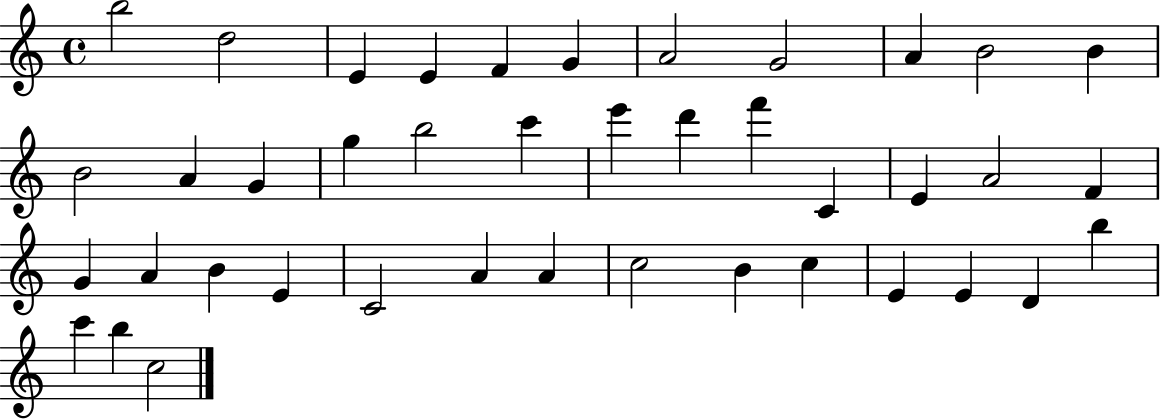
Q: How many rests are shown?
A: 0